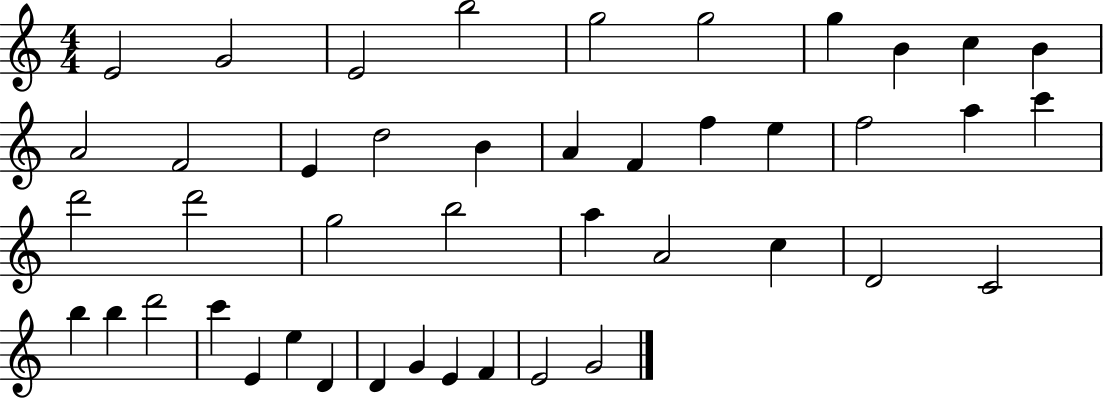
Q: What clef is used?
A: treble